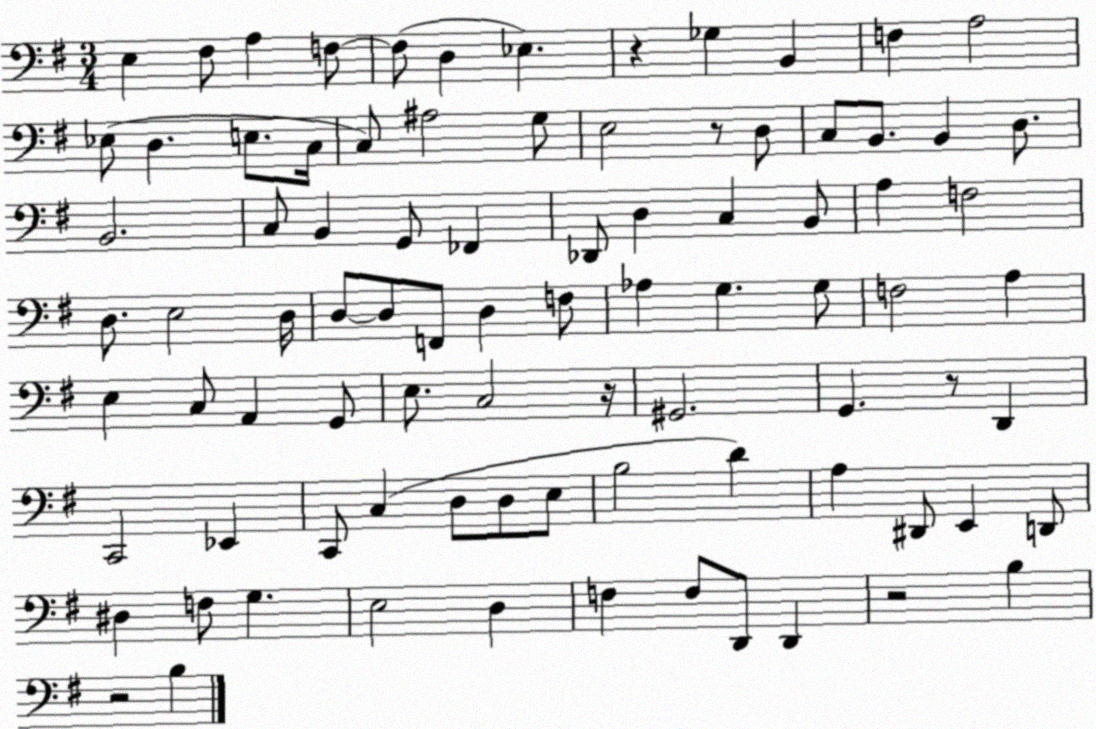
X:1
T:
M:3/4
L:1/8
K:G clef=bass
E,2 F, A,2 =F,- | (=F, D,2 _E,3) | z2 _G,2 B,,2 | =F,2 A,4 |
(_E, D,3 =E,3/2 C,/2 | C,) ^A,4 G, | E,4 z D, | C, B,,3/2 B,,2 D,3/2 |
B,,6 | C, B,,2 G,, _F,,2 | _D,, =D,2 C,2 B,, | A,2 =F,4 |
D,3/2 E,4 D,/2 | D,- D, =F,, D,2 =F, | _A,2 G,3 G, | =F,4 A,2 |
E,2 C, A,,2 G,, | E,3/2 C,4 z/2 | ^G,,6 | G,,3 z D,,2 |
C,,4 _E,,2 | C,, (C,2 D, D, E, | B,4 D2) | A,2 ^D,, E,,2 =D,, |
^D,2 =F, G,3 | E,4 D,2 | =F,2 =F, D,, D,,2 | z4 B,2 |
z4 B,2 |]